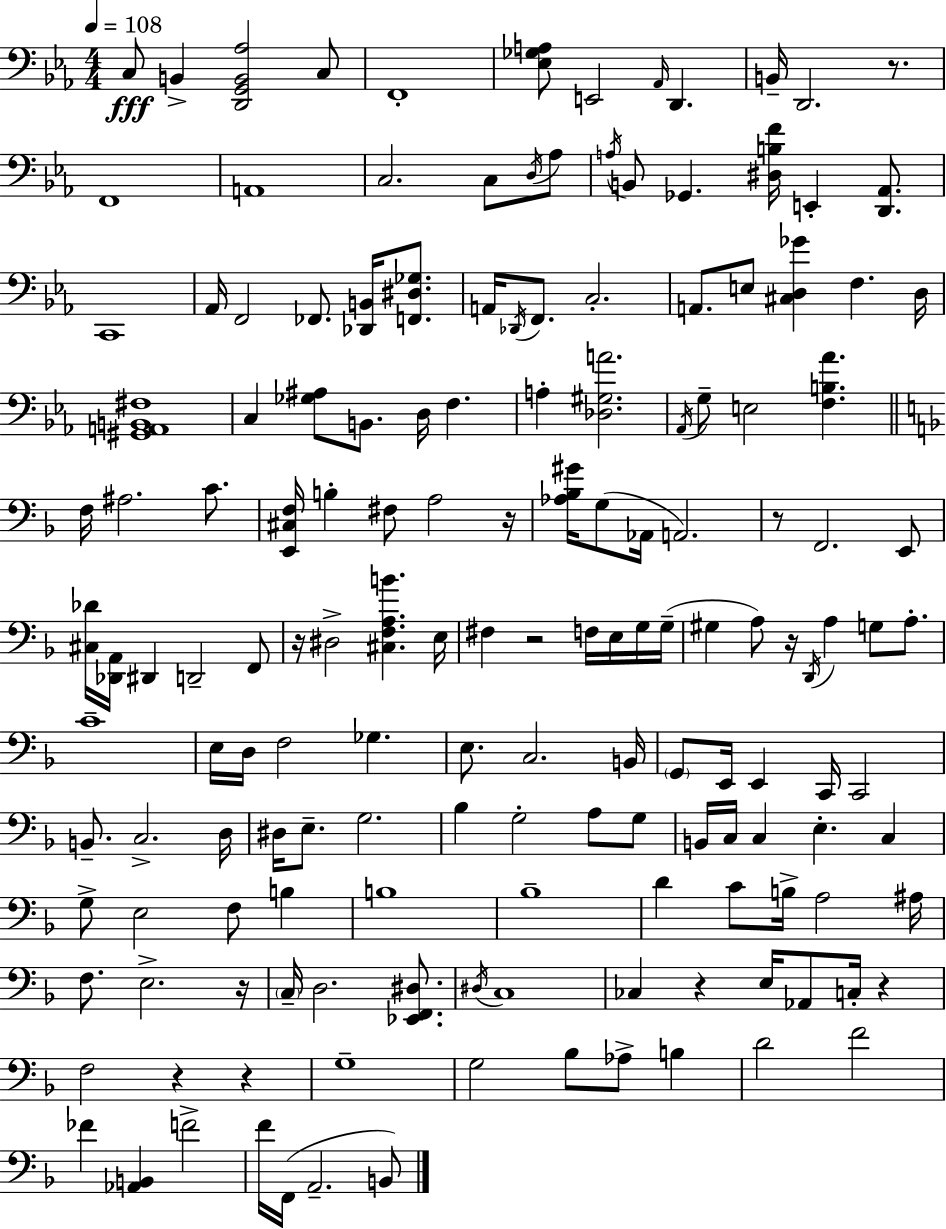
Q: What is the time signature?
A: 4/4